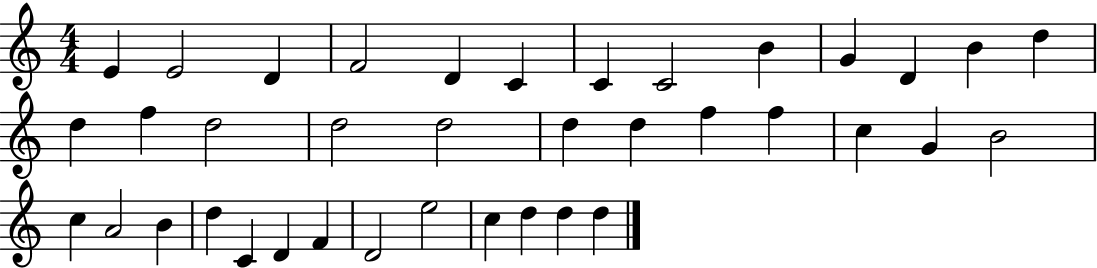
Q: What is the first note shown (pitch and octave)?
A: E4